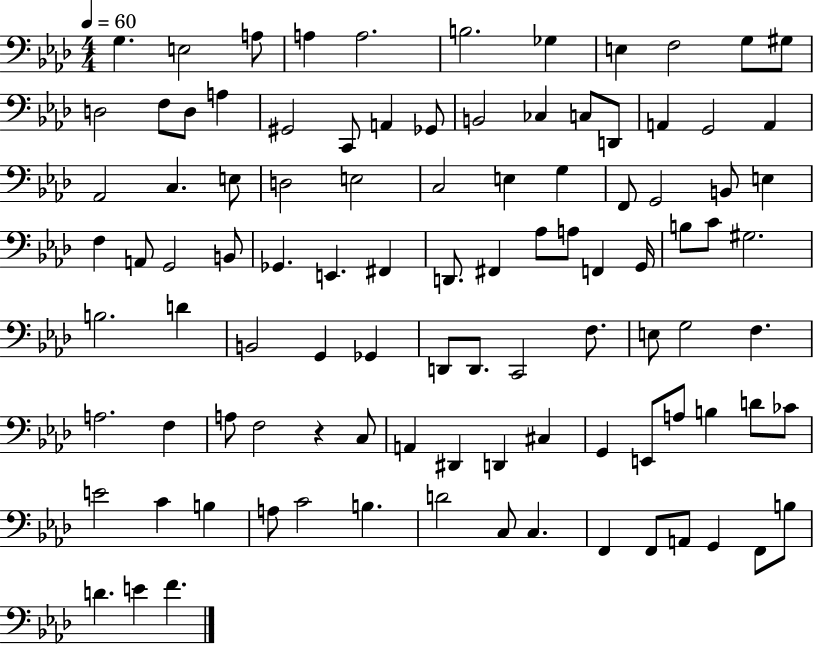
G3/q. E3/h A3/e A3/q A3/h. B3/h. Gb3/q E3/q F3/h G3/e G#3/e D3/h F3/e D3/e A3/q G#2/h C2/e A2/q Gb2/e B2/h Cb3/q C3/e D2/e A2/q G2/h A2/q Ab2/h C3/q. E3/e D3/h E3/h C3/h E3/q G3/q F2/e G2/h B2/e E3/q F3/q A2/e G2/h B2/e Gb2/q. E2/q. F#2/q D2/e. F#2/q Ab3/e A3/e F2/q G2/s B3/e C4/e G#3/h. B3/h. D4/q B2/h G2/q Gb2/q D2/e D2/e. C2/h F3/e. E3/e G3/h F3/q. A3/h. F3/q A3/e F3/h R/q C3/e A2/q D#2/q D2/q C#3/q G2/q E2/e A3/e B3/q D4/e Cb4/e E4/h C4/q B3/q A3/e C4/h B3/q. D4/h C3/e C3/q. F2/q F2/e A2/e G2/q F2/e B3/e D4/q. E4/q F4/q.